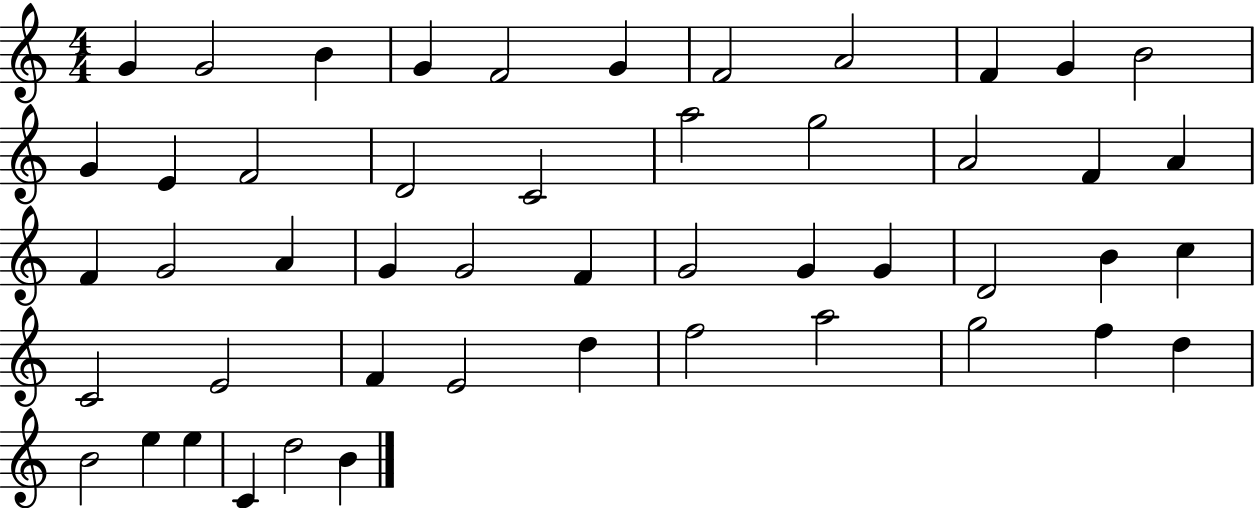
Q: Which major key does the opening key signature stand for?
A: C major